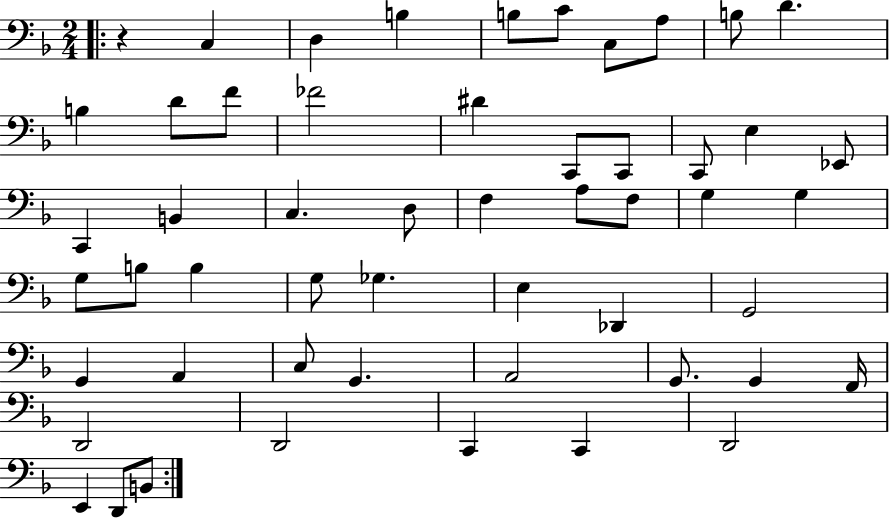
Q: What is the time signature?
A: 2/4